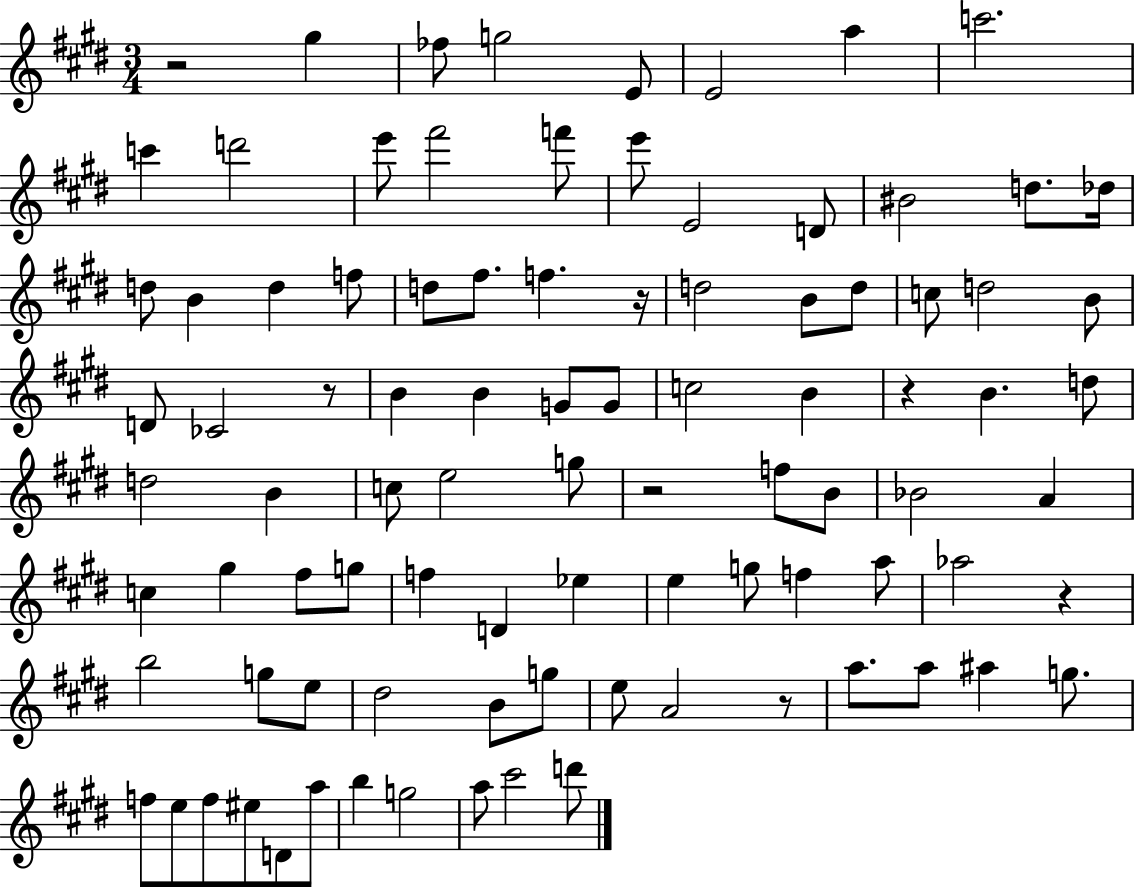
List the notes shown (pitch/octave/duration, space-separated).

R/h G#5/q Fb5/e G5/h E4/e E4/h A5/q C6/h. C6/q D6/h E6/e F#6/h F6/e E6/e E4/h D4/e B#4/h D5/e. Db5/s D5/e B4/q D5/q F5/e D5/e F#5/e. F5/q. R/s D5/h B4/e D5/e C5/e D5/h B4/e D4/e Cb4/h R/e B4/q B4/q G4/e G4/e C5/h B4/q R/q B4/q. D5/e D5/h B4/q C5/e E5/h G5/e R/h F5/e B4/e Bb4/h A4/q C5/q G#5/q F#5/e G5/e F5/q D4/q Eb5/q E5/q G5/e F5/q A5/e Ab5/h R/q B5/h G5/e E5/e D#5/h B4/e G5/e E5/e A4/h R/e A5/e. A5/e A#5/q G5/e. F5/e E5/e F5/e E#5/e D4/e A5/e B5/q G5/h A5/e C#6/h D6/e